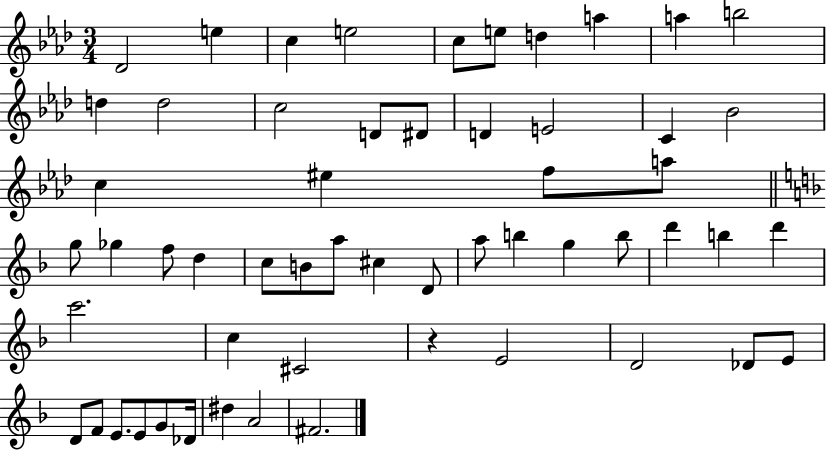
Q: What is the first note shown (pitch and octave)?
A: Db4